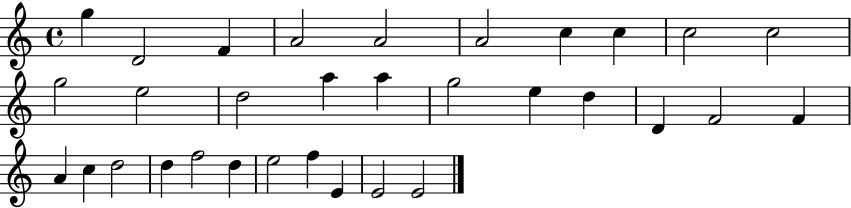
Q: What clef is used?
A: treble